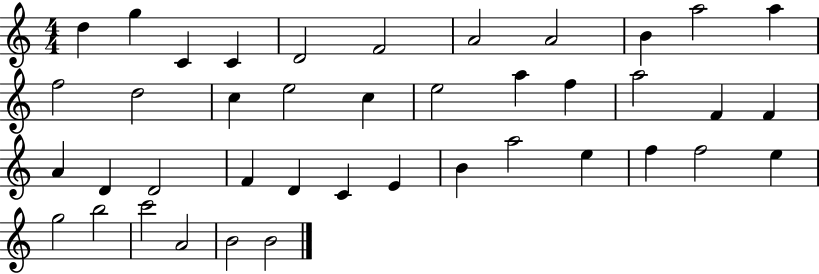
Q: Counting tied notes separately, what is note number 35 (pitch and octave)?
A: E5